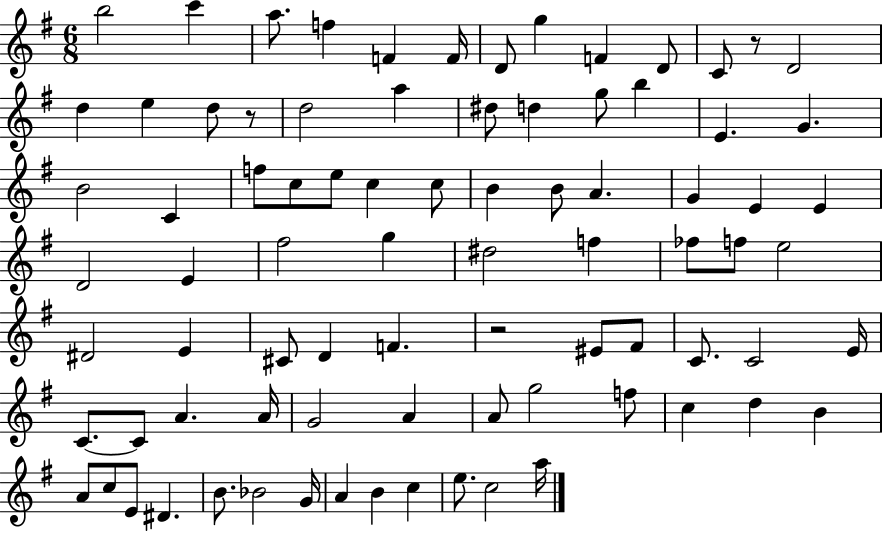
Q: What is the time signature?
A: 6/8